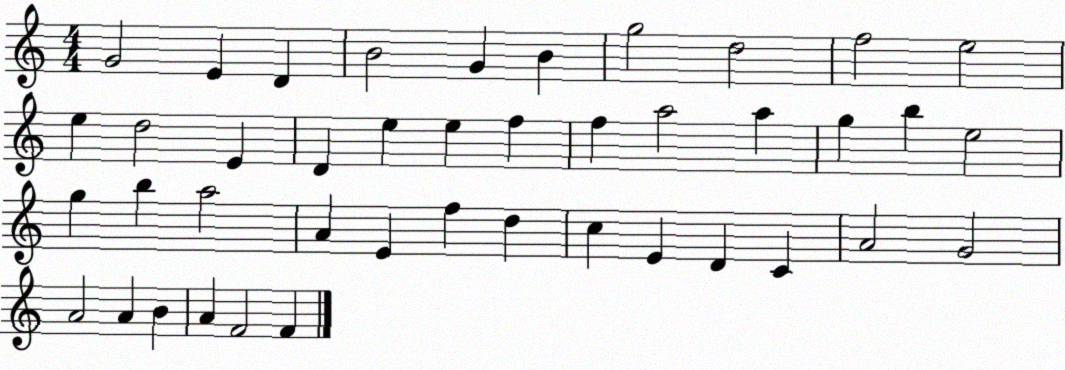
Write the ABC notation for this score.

X:1
T:
M:4/4
L:1/8
K:C
G4 E2 D2 | B4 G2 B2 | g4 d4 | f4 e4 |
e2 d4 E2 | D2 e2 e2 f2 | f2 a4 a2 | g2 b2 e4 |
g2 b2 a4 | A2 E2 f2 d2 | c2 E2 D2 C2 | A4 G4 |
A4 A2 B2 | A2 F4 F2 |]